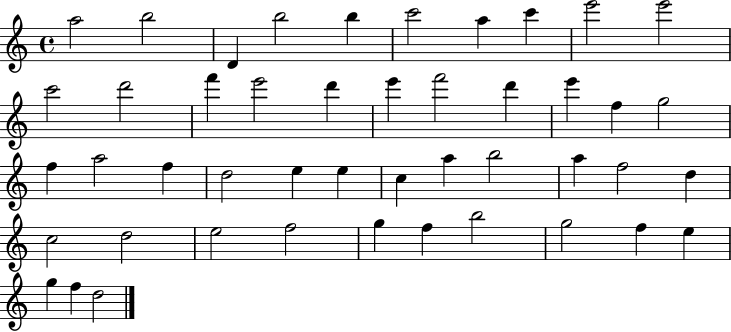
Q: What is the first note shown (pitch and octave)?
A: A5